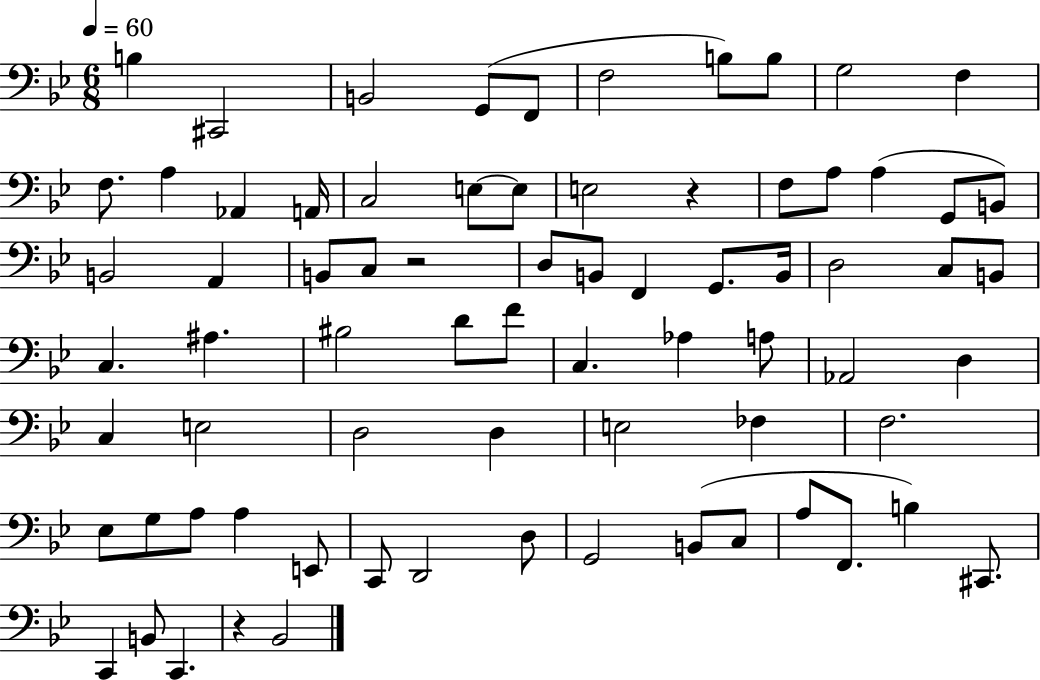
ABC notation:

X:1
T:
M:6/8
L:1/8
Q:1/4=60
K:Bb clef=bass
=B,2 ^C,,4 | =B,,4 (G,, F,, | F,4 =B,) =B, | G,4 F,2 |
F,3/2 A,2 _A,,2 =A,,/2 | C,4 =E,- =E, | =E,4 z2 | F, A, (A,2 G,, =B,,) |
=B,,4 A,,2 | =B,, C, z4 | D, =B,, F,,2 G,,3/2 =B,,/2 | D,4 C, =B,, |
C,3 ^A,3 | ^B,4 D F | C,3 _A,2 =A, | _A,,4 D,2 |
C,2 =E,4 | D,4 D,2 | =E,4 _F,2 | F,6 |
E, G, A, A,2 =E,, | C,, D,,4 D, | G,,4 (=B,, C, | A, F,,3/2 =B,2) ^C,,3/2 |
C,,2 =B,, C,,3 | z2 B,,4 |]